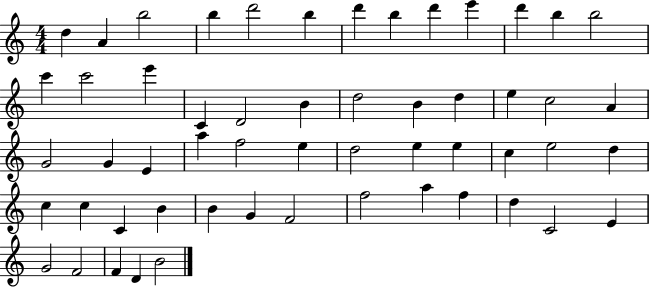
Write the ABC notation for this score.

X:1
T:
M:4/4
L:1/8
K:C
d2 A2 b4 | b2 d'4 b2 | d'2 b2 d'2 e'2 | d'2 b2 b4 |
c'2 c'4 e'2 | C2 D4 B2 | d4 B2 d2 | e2 c4 A2 |
G4 G2 E2 | a2 f4 e2 | d4 e2 e2 | c2 e4 d2 |
c2 c2 C2 B2 | B2 G2 F4 | f4 a2 f2 | d2 C4 E2 |
G4 F4 | F2 D2 B4 |]